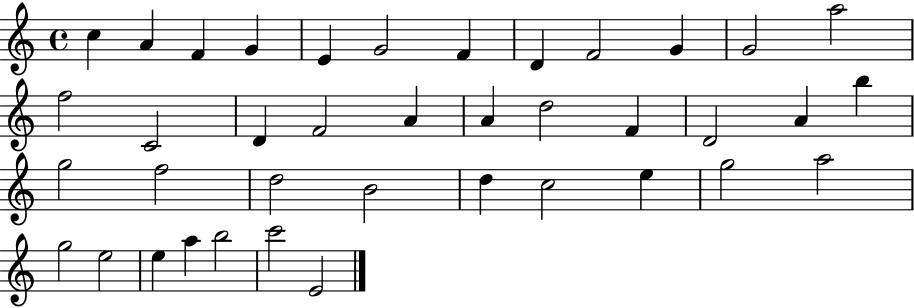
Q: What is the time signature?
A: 4/4